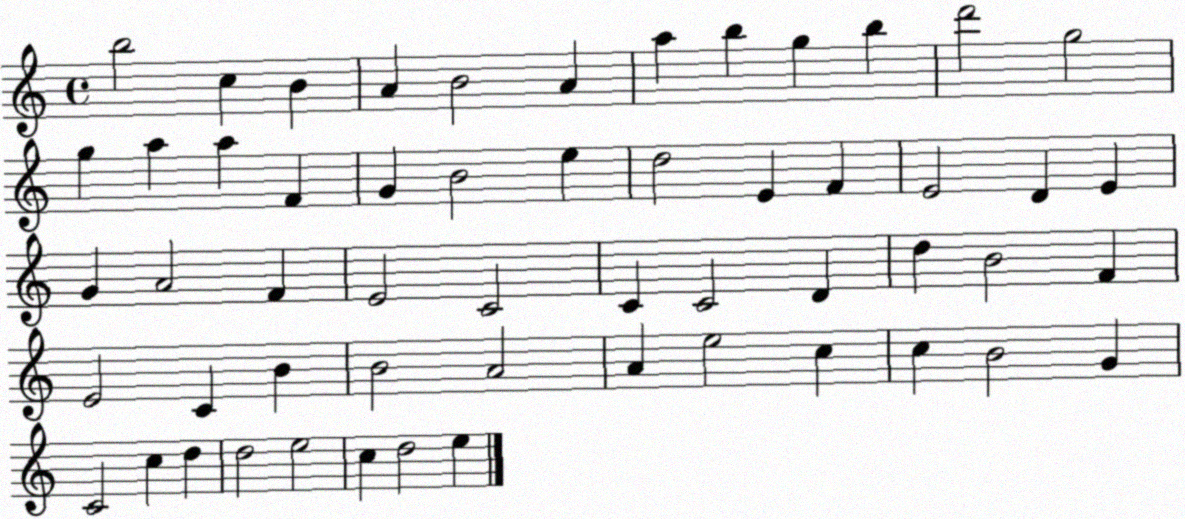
X:1
T:
M:C
L:1/8
K:C
b4 c2 B2 | A2 B4 A2 | a2 b2 g2 b2 | d'4 g4 |
g2 a2 a2 F2 | G2 B4 e2 | d4 E2 F2 | E4 D2 E2 |
G2 A4 F2 | E4 C4 | C2 C4 D2 | d2 B4 F2 |
E4 C2 B2 | B4 A4 | A2 e4 c2 | c2 B4 G2 |
C4 c2 d2 | d4 e4 | c2 d4 e2 |]